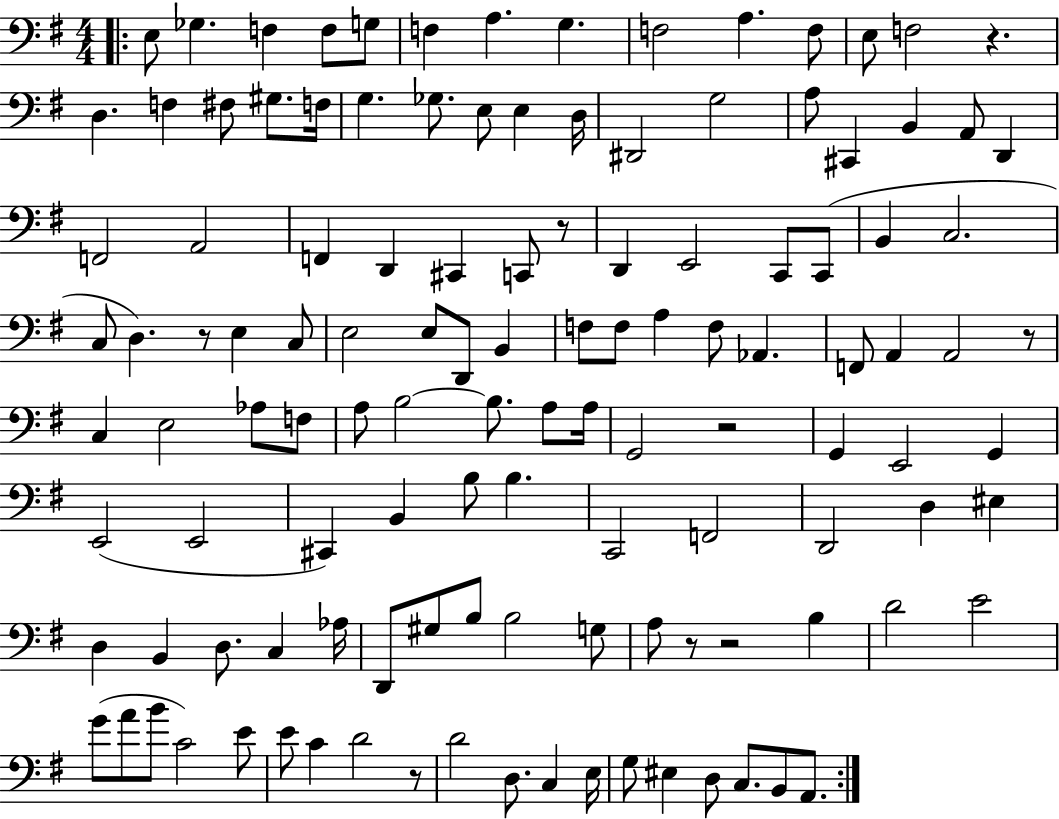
E3/e Gb3/q. F3/q F3/e G3/e F3/q A3/q. G3/q. F3/h A3/q. F3/e E3/e F3/h R/q. D3/q. F3/q F#3/e G#3/e. F3/s G3/q. Gb3/e. E3/e E3/q D3/s D#2/h G3/h A3/e C#2/q B2/q A2/e D2/q F2/h A2/h F2/q D2/q C#2/q C2/e R/e D2/q E2/h C2/e C2/e B2/q C3/h. C3/e D3/q. R/e E3/q C3/e E3/h E3/e D2/e B2/q F3/e F3/e A3/q F3/e Ab2/q. F2/e A2/q A2/h R/e C3/q E3/h Ab3/e F3/e A3/e B3/h B3/e. A3/e A3/s G2/h R/h G2/q E2/h G2/q E2/h E2/h C#2/q B2/q B3/e B3/q. C2/h F2/h D2/h D3/q E#3/q D3/q B2/q D3/e. C3/q Ab3/s D2/e G#3/e B3/e B3/h G3/e A3/e R/e R/h B3/q D4/h E4/h G4/e A4/e B4/e C4/h E4/e E4/e C4/q D4/h R/e D4/h D3/e. C3/q E3/s G3/e E#3/q D3/e C3/e. B2/e A2/e.